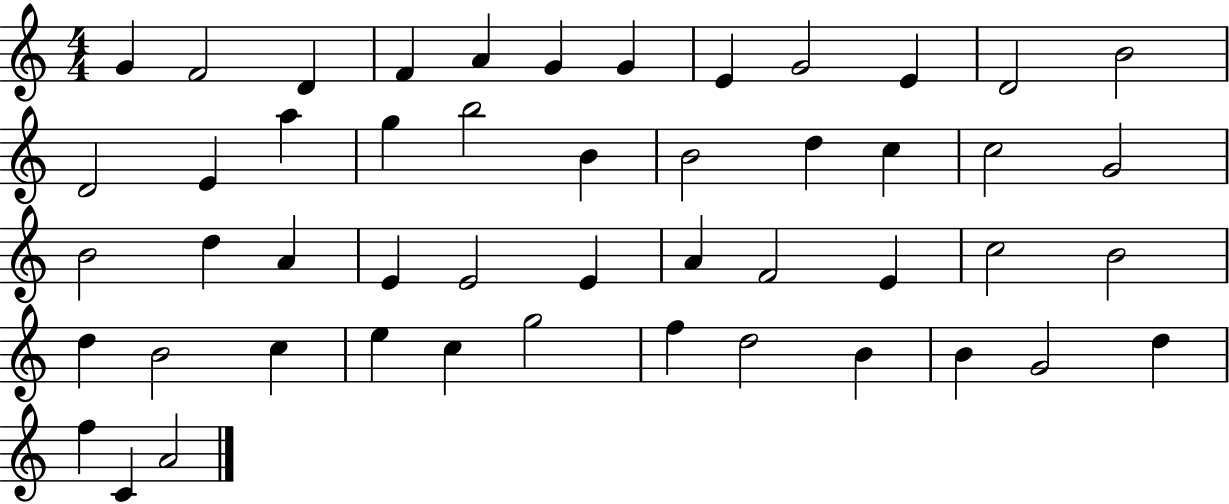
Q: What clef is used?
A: treble